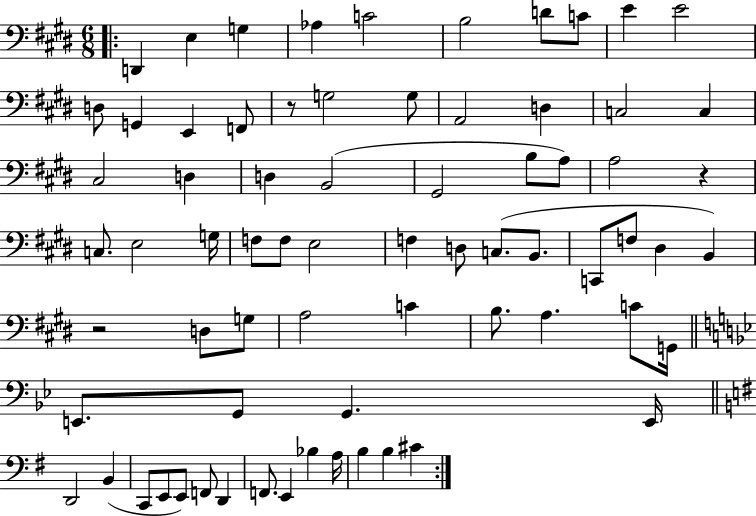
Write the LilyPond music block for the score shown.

{
  \clef bass
  \numericTimeSignature
  \time 6/8
  \key e \major
  \repeat volta 2 { \bar ".|:" d,4 e4 g4 | aes4 c'2 | b2 d'8 c'8 | e'4 e'2 | \break d8 g,4 e,4 f,8 | r8 g2 g8 | a,2 d4 | c2 c4 | \break cis2 d4 | d4 b,2( | gis,2 b8 a8) | a2 r4 | \break c8. e2 g16 | f8 f8 e2 | f4 d8 c8.( b,8. | c,8 f8 dis4 b,4) | \break r2 d8 g8 | a2 c'4 | b8. a4. c'8 g,16 | \bar "||" \break \key bes \major e,8. g,8 g,4. e,16 | \bar "||" \break \key e \minor d,2 b,4( | c,8 e,8 e,8) f,8 d,4 | f,8. e,4 bes4 a16 | b4 b4 cis'4 | \break }
}